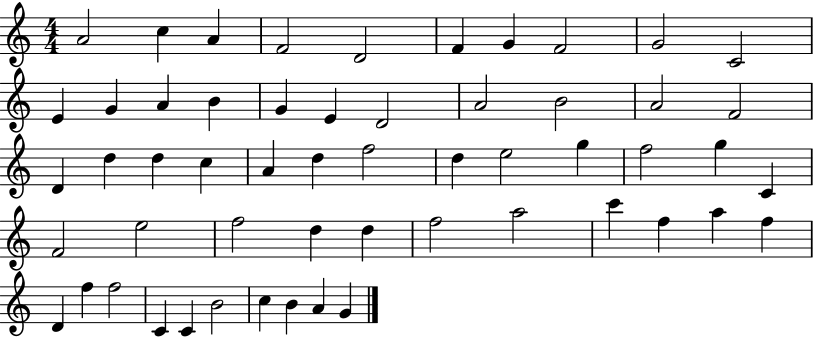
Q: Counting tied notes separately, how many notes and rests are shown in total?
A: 55